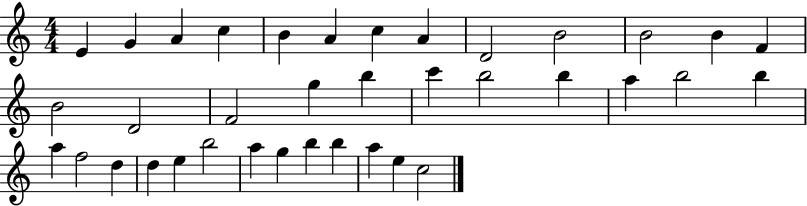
E4/q G4/q A4/q C5/q B4/q A4/q C5/q A4/q D4/h B4/h B4/h B4/q F4/q B4/h D4/h F4/h G5/q B5/q C6/q B5/h B5/q A5/q B5/h B5/q A5/q F5/h D5/q D5/q E5/q B5/h A5/q G5/q B5/q B5/q A5/q E5/q C5/h